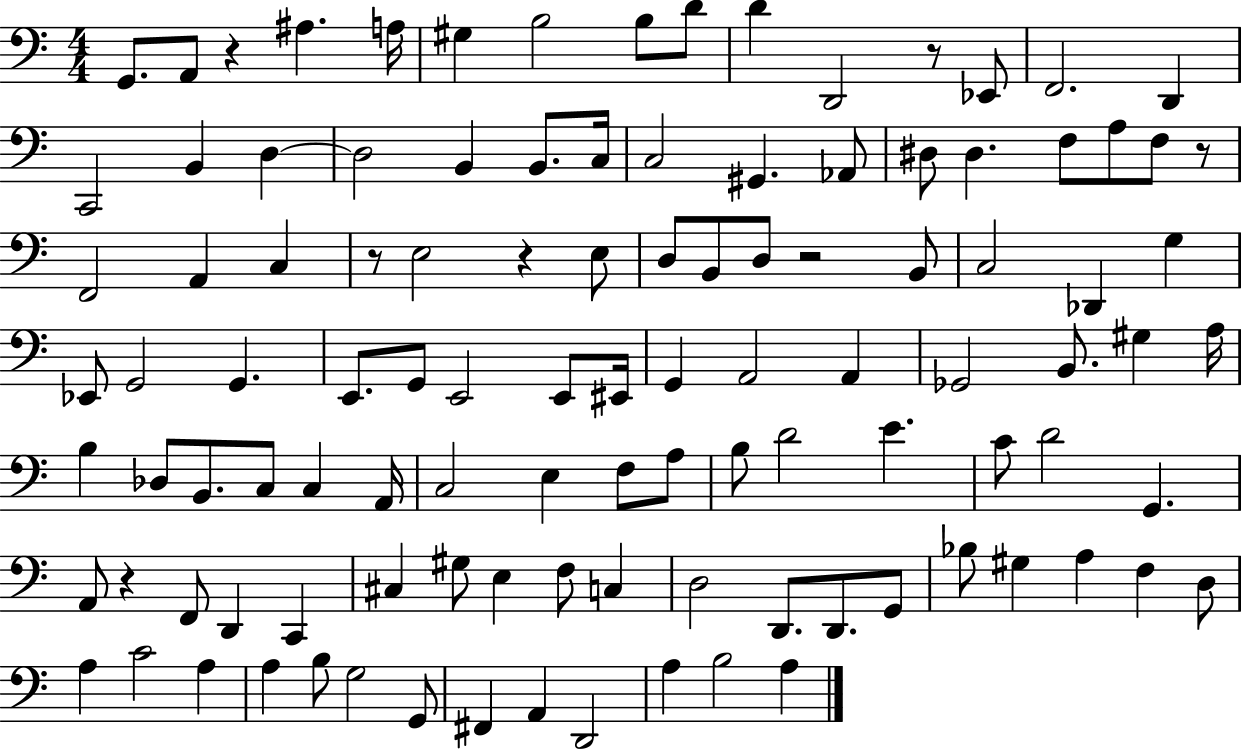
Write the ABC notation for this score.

X:1
T:
M:4/4
L:1/8
K:C clef=bass
G,,3/2 A,, z2 ^A,3 =A,/2 | ^G,2 B,4 B, D | D2 D,,4 z _E,, | F,,6 D,,2 |
C,,4 B,,2 D,2- | D,4 B,,2 B,,3/2 C,/2 | C,4 ^G,,3 _A,, | ^D, ^D,3 F, A, F, z |
F,,4 A,,2 C,2 | z E,4 z2 E, | D, B,, D, z4 B,, | C,4 _D,,2 G,2 |
_E,, G,,4 G,,3 | E,,3/2 G,, E,,4 E,, ^E,,/2 | G,,2 A,,4 A,,2 | _G,,4 B,,3/2 ^G,2 A,/2 |
B,2 _D, B,,3/2 C, C,2 A,,/2 | C,4 E,2 F, A, | B, D4 E3 | C D4 G,,3 |
A,, z2 F,, D,,2 C,,2 | ^C,2 ^G, E,2 F, =C,2 | D,4 D,,3/2 D,,3/2 G,, | _B, ^G,2 A,2 F,2 D, |
A,2 C4 A,2 | A,2 B, G,4 G,, | ^F,,2 A,,2 D,,4 | A,2 B,4 A,2 |]